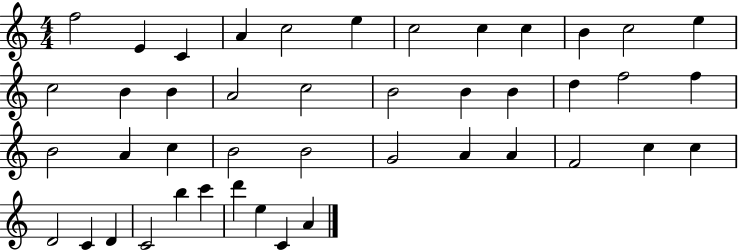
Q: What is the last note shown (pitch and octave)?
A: A4